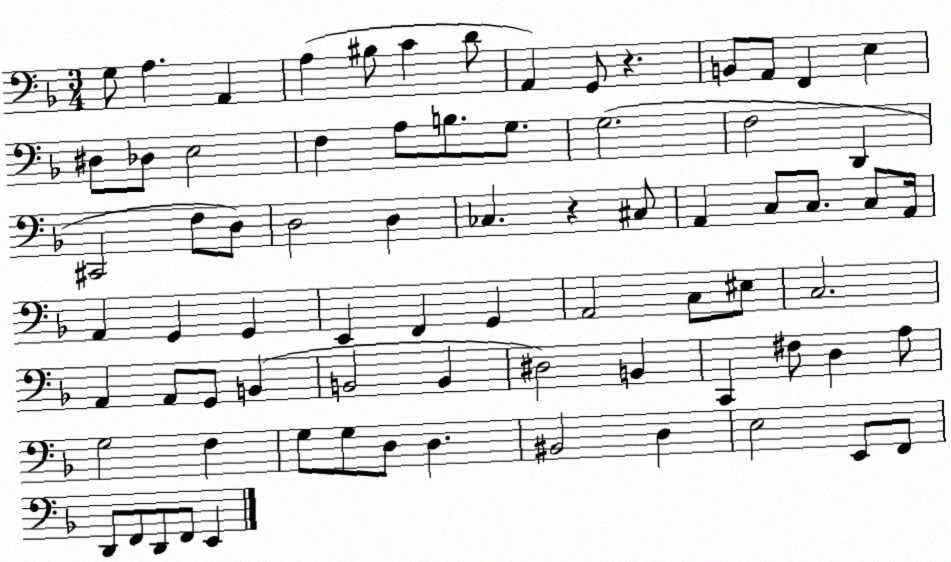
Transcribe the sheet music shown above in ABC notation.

X:1
T:
M:3/4
L:1/8
K:F clef=bass
G, A,3 A,,2 | (A,2 ^B, C2 D | A,,2) G,, z3 | =B,, A,, F,,2 E,2 |
^D, _D, E,4 | F,2 A, =B,3/2 G,3/2 | (G,6 | F,4 D,,2 |
^C,,4 F, D,) | D,4 D,2 | _C,3 z2 ^C, | A,,2 C, C,3/2 C, A,,/2 |
A,,2 G,,2 G,,2 | E,,2 F,,2 G,,2 | A,,4 C, ^E, | C,6 |
A,,2 A,, G,, (=B,,2 | =B,,4 =B,,2 | ^D,4) =B,,2 | C,,2 ^F, D,2 A, |
G,4 F,2 | G, G, D, D,3 | ^B,,4 D,2 | E,4 E,, F,, |
D,, F,, D,, F,, E,,2 |]